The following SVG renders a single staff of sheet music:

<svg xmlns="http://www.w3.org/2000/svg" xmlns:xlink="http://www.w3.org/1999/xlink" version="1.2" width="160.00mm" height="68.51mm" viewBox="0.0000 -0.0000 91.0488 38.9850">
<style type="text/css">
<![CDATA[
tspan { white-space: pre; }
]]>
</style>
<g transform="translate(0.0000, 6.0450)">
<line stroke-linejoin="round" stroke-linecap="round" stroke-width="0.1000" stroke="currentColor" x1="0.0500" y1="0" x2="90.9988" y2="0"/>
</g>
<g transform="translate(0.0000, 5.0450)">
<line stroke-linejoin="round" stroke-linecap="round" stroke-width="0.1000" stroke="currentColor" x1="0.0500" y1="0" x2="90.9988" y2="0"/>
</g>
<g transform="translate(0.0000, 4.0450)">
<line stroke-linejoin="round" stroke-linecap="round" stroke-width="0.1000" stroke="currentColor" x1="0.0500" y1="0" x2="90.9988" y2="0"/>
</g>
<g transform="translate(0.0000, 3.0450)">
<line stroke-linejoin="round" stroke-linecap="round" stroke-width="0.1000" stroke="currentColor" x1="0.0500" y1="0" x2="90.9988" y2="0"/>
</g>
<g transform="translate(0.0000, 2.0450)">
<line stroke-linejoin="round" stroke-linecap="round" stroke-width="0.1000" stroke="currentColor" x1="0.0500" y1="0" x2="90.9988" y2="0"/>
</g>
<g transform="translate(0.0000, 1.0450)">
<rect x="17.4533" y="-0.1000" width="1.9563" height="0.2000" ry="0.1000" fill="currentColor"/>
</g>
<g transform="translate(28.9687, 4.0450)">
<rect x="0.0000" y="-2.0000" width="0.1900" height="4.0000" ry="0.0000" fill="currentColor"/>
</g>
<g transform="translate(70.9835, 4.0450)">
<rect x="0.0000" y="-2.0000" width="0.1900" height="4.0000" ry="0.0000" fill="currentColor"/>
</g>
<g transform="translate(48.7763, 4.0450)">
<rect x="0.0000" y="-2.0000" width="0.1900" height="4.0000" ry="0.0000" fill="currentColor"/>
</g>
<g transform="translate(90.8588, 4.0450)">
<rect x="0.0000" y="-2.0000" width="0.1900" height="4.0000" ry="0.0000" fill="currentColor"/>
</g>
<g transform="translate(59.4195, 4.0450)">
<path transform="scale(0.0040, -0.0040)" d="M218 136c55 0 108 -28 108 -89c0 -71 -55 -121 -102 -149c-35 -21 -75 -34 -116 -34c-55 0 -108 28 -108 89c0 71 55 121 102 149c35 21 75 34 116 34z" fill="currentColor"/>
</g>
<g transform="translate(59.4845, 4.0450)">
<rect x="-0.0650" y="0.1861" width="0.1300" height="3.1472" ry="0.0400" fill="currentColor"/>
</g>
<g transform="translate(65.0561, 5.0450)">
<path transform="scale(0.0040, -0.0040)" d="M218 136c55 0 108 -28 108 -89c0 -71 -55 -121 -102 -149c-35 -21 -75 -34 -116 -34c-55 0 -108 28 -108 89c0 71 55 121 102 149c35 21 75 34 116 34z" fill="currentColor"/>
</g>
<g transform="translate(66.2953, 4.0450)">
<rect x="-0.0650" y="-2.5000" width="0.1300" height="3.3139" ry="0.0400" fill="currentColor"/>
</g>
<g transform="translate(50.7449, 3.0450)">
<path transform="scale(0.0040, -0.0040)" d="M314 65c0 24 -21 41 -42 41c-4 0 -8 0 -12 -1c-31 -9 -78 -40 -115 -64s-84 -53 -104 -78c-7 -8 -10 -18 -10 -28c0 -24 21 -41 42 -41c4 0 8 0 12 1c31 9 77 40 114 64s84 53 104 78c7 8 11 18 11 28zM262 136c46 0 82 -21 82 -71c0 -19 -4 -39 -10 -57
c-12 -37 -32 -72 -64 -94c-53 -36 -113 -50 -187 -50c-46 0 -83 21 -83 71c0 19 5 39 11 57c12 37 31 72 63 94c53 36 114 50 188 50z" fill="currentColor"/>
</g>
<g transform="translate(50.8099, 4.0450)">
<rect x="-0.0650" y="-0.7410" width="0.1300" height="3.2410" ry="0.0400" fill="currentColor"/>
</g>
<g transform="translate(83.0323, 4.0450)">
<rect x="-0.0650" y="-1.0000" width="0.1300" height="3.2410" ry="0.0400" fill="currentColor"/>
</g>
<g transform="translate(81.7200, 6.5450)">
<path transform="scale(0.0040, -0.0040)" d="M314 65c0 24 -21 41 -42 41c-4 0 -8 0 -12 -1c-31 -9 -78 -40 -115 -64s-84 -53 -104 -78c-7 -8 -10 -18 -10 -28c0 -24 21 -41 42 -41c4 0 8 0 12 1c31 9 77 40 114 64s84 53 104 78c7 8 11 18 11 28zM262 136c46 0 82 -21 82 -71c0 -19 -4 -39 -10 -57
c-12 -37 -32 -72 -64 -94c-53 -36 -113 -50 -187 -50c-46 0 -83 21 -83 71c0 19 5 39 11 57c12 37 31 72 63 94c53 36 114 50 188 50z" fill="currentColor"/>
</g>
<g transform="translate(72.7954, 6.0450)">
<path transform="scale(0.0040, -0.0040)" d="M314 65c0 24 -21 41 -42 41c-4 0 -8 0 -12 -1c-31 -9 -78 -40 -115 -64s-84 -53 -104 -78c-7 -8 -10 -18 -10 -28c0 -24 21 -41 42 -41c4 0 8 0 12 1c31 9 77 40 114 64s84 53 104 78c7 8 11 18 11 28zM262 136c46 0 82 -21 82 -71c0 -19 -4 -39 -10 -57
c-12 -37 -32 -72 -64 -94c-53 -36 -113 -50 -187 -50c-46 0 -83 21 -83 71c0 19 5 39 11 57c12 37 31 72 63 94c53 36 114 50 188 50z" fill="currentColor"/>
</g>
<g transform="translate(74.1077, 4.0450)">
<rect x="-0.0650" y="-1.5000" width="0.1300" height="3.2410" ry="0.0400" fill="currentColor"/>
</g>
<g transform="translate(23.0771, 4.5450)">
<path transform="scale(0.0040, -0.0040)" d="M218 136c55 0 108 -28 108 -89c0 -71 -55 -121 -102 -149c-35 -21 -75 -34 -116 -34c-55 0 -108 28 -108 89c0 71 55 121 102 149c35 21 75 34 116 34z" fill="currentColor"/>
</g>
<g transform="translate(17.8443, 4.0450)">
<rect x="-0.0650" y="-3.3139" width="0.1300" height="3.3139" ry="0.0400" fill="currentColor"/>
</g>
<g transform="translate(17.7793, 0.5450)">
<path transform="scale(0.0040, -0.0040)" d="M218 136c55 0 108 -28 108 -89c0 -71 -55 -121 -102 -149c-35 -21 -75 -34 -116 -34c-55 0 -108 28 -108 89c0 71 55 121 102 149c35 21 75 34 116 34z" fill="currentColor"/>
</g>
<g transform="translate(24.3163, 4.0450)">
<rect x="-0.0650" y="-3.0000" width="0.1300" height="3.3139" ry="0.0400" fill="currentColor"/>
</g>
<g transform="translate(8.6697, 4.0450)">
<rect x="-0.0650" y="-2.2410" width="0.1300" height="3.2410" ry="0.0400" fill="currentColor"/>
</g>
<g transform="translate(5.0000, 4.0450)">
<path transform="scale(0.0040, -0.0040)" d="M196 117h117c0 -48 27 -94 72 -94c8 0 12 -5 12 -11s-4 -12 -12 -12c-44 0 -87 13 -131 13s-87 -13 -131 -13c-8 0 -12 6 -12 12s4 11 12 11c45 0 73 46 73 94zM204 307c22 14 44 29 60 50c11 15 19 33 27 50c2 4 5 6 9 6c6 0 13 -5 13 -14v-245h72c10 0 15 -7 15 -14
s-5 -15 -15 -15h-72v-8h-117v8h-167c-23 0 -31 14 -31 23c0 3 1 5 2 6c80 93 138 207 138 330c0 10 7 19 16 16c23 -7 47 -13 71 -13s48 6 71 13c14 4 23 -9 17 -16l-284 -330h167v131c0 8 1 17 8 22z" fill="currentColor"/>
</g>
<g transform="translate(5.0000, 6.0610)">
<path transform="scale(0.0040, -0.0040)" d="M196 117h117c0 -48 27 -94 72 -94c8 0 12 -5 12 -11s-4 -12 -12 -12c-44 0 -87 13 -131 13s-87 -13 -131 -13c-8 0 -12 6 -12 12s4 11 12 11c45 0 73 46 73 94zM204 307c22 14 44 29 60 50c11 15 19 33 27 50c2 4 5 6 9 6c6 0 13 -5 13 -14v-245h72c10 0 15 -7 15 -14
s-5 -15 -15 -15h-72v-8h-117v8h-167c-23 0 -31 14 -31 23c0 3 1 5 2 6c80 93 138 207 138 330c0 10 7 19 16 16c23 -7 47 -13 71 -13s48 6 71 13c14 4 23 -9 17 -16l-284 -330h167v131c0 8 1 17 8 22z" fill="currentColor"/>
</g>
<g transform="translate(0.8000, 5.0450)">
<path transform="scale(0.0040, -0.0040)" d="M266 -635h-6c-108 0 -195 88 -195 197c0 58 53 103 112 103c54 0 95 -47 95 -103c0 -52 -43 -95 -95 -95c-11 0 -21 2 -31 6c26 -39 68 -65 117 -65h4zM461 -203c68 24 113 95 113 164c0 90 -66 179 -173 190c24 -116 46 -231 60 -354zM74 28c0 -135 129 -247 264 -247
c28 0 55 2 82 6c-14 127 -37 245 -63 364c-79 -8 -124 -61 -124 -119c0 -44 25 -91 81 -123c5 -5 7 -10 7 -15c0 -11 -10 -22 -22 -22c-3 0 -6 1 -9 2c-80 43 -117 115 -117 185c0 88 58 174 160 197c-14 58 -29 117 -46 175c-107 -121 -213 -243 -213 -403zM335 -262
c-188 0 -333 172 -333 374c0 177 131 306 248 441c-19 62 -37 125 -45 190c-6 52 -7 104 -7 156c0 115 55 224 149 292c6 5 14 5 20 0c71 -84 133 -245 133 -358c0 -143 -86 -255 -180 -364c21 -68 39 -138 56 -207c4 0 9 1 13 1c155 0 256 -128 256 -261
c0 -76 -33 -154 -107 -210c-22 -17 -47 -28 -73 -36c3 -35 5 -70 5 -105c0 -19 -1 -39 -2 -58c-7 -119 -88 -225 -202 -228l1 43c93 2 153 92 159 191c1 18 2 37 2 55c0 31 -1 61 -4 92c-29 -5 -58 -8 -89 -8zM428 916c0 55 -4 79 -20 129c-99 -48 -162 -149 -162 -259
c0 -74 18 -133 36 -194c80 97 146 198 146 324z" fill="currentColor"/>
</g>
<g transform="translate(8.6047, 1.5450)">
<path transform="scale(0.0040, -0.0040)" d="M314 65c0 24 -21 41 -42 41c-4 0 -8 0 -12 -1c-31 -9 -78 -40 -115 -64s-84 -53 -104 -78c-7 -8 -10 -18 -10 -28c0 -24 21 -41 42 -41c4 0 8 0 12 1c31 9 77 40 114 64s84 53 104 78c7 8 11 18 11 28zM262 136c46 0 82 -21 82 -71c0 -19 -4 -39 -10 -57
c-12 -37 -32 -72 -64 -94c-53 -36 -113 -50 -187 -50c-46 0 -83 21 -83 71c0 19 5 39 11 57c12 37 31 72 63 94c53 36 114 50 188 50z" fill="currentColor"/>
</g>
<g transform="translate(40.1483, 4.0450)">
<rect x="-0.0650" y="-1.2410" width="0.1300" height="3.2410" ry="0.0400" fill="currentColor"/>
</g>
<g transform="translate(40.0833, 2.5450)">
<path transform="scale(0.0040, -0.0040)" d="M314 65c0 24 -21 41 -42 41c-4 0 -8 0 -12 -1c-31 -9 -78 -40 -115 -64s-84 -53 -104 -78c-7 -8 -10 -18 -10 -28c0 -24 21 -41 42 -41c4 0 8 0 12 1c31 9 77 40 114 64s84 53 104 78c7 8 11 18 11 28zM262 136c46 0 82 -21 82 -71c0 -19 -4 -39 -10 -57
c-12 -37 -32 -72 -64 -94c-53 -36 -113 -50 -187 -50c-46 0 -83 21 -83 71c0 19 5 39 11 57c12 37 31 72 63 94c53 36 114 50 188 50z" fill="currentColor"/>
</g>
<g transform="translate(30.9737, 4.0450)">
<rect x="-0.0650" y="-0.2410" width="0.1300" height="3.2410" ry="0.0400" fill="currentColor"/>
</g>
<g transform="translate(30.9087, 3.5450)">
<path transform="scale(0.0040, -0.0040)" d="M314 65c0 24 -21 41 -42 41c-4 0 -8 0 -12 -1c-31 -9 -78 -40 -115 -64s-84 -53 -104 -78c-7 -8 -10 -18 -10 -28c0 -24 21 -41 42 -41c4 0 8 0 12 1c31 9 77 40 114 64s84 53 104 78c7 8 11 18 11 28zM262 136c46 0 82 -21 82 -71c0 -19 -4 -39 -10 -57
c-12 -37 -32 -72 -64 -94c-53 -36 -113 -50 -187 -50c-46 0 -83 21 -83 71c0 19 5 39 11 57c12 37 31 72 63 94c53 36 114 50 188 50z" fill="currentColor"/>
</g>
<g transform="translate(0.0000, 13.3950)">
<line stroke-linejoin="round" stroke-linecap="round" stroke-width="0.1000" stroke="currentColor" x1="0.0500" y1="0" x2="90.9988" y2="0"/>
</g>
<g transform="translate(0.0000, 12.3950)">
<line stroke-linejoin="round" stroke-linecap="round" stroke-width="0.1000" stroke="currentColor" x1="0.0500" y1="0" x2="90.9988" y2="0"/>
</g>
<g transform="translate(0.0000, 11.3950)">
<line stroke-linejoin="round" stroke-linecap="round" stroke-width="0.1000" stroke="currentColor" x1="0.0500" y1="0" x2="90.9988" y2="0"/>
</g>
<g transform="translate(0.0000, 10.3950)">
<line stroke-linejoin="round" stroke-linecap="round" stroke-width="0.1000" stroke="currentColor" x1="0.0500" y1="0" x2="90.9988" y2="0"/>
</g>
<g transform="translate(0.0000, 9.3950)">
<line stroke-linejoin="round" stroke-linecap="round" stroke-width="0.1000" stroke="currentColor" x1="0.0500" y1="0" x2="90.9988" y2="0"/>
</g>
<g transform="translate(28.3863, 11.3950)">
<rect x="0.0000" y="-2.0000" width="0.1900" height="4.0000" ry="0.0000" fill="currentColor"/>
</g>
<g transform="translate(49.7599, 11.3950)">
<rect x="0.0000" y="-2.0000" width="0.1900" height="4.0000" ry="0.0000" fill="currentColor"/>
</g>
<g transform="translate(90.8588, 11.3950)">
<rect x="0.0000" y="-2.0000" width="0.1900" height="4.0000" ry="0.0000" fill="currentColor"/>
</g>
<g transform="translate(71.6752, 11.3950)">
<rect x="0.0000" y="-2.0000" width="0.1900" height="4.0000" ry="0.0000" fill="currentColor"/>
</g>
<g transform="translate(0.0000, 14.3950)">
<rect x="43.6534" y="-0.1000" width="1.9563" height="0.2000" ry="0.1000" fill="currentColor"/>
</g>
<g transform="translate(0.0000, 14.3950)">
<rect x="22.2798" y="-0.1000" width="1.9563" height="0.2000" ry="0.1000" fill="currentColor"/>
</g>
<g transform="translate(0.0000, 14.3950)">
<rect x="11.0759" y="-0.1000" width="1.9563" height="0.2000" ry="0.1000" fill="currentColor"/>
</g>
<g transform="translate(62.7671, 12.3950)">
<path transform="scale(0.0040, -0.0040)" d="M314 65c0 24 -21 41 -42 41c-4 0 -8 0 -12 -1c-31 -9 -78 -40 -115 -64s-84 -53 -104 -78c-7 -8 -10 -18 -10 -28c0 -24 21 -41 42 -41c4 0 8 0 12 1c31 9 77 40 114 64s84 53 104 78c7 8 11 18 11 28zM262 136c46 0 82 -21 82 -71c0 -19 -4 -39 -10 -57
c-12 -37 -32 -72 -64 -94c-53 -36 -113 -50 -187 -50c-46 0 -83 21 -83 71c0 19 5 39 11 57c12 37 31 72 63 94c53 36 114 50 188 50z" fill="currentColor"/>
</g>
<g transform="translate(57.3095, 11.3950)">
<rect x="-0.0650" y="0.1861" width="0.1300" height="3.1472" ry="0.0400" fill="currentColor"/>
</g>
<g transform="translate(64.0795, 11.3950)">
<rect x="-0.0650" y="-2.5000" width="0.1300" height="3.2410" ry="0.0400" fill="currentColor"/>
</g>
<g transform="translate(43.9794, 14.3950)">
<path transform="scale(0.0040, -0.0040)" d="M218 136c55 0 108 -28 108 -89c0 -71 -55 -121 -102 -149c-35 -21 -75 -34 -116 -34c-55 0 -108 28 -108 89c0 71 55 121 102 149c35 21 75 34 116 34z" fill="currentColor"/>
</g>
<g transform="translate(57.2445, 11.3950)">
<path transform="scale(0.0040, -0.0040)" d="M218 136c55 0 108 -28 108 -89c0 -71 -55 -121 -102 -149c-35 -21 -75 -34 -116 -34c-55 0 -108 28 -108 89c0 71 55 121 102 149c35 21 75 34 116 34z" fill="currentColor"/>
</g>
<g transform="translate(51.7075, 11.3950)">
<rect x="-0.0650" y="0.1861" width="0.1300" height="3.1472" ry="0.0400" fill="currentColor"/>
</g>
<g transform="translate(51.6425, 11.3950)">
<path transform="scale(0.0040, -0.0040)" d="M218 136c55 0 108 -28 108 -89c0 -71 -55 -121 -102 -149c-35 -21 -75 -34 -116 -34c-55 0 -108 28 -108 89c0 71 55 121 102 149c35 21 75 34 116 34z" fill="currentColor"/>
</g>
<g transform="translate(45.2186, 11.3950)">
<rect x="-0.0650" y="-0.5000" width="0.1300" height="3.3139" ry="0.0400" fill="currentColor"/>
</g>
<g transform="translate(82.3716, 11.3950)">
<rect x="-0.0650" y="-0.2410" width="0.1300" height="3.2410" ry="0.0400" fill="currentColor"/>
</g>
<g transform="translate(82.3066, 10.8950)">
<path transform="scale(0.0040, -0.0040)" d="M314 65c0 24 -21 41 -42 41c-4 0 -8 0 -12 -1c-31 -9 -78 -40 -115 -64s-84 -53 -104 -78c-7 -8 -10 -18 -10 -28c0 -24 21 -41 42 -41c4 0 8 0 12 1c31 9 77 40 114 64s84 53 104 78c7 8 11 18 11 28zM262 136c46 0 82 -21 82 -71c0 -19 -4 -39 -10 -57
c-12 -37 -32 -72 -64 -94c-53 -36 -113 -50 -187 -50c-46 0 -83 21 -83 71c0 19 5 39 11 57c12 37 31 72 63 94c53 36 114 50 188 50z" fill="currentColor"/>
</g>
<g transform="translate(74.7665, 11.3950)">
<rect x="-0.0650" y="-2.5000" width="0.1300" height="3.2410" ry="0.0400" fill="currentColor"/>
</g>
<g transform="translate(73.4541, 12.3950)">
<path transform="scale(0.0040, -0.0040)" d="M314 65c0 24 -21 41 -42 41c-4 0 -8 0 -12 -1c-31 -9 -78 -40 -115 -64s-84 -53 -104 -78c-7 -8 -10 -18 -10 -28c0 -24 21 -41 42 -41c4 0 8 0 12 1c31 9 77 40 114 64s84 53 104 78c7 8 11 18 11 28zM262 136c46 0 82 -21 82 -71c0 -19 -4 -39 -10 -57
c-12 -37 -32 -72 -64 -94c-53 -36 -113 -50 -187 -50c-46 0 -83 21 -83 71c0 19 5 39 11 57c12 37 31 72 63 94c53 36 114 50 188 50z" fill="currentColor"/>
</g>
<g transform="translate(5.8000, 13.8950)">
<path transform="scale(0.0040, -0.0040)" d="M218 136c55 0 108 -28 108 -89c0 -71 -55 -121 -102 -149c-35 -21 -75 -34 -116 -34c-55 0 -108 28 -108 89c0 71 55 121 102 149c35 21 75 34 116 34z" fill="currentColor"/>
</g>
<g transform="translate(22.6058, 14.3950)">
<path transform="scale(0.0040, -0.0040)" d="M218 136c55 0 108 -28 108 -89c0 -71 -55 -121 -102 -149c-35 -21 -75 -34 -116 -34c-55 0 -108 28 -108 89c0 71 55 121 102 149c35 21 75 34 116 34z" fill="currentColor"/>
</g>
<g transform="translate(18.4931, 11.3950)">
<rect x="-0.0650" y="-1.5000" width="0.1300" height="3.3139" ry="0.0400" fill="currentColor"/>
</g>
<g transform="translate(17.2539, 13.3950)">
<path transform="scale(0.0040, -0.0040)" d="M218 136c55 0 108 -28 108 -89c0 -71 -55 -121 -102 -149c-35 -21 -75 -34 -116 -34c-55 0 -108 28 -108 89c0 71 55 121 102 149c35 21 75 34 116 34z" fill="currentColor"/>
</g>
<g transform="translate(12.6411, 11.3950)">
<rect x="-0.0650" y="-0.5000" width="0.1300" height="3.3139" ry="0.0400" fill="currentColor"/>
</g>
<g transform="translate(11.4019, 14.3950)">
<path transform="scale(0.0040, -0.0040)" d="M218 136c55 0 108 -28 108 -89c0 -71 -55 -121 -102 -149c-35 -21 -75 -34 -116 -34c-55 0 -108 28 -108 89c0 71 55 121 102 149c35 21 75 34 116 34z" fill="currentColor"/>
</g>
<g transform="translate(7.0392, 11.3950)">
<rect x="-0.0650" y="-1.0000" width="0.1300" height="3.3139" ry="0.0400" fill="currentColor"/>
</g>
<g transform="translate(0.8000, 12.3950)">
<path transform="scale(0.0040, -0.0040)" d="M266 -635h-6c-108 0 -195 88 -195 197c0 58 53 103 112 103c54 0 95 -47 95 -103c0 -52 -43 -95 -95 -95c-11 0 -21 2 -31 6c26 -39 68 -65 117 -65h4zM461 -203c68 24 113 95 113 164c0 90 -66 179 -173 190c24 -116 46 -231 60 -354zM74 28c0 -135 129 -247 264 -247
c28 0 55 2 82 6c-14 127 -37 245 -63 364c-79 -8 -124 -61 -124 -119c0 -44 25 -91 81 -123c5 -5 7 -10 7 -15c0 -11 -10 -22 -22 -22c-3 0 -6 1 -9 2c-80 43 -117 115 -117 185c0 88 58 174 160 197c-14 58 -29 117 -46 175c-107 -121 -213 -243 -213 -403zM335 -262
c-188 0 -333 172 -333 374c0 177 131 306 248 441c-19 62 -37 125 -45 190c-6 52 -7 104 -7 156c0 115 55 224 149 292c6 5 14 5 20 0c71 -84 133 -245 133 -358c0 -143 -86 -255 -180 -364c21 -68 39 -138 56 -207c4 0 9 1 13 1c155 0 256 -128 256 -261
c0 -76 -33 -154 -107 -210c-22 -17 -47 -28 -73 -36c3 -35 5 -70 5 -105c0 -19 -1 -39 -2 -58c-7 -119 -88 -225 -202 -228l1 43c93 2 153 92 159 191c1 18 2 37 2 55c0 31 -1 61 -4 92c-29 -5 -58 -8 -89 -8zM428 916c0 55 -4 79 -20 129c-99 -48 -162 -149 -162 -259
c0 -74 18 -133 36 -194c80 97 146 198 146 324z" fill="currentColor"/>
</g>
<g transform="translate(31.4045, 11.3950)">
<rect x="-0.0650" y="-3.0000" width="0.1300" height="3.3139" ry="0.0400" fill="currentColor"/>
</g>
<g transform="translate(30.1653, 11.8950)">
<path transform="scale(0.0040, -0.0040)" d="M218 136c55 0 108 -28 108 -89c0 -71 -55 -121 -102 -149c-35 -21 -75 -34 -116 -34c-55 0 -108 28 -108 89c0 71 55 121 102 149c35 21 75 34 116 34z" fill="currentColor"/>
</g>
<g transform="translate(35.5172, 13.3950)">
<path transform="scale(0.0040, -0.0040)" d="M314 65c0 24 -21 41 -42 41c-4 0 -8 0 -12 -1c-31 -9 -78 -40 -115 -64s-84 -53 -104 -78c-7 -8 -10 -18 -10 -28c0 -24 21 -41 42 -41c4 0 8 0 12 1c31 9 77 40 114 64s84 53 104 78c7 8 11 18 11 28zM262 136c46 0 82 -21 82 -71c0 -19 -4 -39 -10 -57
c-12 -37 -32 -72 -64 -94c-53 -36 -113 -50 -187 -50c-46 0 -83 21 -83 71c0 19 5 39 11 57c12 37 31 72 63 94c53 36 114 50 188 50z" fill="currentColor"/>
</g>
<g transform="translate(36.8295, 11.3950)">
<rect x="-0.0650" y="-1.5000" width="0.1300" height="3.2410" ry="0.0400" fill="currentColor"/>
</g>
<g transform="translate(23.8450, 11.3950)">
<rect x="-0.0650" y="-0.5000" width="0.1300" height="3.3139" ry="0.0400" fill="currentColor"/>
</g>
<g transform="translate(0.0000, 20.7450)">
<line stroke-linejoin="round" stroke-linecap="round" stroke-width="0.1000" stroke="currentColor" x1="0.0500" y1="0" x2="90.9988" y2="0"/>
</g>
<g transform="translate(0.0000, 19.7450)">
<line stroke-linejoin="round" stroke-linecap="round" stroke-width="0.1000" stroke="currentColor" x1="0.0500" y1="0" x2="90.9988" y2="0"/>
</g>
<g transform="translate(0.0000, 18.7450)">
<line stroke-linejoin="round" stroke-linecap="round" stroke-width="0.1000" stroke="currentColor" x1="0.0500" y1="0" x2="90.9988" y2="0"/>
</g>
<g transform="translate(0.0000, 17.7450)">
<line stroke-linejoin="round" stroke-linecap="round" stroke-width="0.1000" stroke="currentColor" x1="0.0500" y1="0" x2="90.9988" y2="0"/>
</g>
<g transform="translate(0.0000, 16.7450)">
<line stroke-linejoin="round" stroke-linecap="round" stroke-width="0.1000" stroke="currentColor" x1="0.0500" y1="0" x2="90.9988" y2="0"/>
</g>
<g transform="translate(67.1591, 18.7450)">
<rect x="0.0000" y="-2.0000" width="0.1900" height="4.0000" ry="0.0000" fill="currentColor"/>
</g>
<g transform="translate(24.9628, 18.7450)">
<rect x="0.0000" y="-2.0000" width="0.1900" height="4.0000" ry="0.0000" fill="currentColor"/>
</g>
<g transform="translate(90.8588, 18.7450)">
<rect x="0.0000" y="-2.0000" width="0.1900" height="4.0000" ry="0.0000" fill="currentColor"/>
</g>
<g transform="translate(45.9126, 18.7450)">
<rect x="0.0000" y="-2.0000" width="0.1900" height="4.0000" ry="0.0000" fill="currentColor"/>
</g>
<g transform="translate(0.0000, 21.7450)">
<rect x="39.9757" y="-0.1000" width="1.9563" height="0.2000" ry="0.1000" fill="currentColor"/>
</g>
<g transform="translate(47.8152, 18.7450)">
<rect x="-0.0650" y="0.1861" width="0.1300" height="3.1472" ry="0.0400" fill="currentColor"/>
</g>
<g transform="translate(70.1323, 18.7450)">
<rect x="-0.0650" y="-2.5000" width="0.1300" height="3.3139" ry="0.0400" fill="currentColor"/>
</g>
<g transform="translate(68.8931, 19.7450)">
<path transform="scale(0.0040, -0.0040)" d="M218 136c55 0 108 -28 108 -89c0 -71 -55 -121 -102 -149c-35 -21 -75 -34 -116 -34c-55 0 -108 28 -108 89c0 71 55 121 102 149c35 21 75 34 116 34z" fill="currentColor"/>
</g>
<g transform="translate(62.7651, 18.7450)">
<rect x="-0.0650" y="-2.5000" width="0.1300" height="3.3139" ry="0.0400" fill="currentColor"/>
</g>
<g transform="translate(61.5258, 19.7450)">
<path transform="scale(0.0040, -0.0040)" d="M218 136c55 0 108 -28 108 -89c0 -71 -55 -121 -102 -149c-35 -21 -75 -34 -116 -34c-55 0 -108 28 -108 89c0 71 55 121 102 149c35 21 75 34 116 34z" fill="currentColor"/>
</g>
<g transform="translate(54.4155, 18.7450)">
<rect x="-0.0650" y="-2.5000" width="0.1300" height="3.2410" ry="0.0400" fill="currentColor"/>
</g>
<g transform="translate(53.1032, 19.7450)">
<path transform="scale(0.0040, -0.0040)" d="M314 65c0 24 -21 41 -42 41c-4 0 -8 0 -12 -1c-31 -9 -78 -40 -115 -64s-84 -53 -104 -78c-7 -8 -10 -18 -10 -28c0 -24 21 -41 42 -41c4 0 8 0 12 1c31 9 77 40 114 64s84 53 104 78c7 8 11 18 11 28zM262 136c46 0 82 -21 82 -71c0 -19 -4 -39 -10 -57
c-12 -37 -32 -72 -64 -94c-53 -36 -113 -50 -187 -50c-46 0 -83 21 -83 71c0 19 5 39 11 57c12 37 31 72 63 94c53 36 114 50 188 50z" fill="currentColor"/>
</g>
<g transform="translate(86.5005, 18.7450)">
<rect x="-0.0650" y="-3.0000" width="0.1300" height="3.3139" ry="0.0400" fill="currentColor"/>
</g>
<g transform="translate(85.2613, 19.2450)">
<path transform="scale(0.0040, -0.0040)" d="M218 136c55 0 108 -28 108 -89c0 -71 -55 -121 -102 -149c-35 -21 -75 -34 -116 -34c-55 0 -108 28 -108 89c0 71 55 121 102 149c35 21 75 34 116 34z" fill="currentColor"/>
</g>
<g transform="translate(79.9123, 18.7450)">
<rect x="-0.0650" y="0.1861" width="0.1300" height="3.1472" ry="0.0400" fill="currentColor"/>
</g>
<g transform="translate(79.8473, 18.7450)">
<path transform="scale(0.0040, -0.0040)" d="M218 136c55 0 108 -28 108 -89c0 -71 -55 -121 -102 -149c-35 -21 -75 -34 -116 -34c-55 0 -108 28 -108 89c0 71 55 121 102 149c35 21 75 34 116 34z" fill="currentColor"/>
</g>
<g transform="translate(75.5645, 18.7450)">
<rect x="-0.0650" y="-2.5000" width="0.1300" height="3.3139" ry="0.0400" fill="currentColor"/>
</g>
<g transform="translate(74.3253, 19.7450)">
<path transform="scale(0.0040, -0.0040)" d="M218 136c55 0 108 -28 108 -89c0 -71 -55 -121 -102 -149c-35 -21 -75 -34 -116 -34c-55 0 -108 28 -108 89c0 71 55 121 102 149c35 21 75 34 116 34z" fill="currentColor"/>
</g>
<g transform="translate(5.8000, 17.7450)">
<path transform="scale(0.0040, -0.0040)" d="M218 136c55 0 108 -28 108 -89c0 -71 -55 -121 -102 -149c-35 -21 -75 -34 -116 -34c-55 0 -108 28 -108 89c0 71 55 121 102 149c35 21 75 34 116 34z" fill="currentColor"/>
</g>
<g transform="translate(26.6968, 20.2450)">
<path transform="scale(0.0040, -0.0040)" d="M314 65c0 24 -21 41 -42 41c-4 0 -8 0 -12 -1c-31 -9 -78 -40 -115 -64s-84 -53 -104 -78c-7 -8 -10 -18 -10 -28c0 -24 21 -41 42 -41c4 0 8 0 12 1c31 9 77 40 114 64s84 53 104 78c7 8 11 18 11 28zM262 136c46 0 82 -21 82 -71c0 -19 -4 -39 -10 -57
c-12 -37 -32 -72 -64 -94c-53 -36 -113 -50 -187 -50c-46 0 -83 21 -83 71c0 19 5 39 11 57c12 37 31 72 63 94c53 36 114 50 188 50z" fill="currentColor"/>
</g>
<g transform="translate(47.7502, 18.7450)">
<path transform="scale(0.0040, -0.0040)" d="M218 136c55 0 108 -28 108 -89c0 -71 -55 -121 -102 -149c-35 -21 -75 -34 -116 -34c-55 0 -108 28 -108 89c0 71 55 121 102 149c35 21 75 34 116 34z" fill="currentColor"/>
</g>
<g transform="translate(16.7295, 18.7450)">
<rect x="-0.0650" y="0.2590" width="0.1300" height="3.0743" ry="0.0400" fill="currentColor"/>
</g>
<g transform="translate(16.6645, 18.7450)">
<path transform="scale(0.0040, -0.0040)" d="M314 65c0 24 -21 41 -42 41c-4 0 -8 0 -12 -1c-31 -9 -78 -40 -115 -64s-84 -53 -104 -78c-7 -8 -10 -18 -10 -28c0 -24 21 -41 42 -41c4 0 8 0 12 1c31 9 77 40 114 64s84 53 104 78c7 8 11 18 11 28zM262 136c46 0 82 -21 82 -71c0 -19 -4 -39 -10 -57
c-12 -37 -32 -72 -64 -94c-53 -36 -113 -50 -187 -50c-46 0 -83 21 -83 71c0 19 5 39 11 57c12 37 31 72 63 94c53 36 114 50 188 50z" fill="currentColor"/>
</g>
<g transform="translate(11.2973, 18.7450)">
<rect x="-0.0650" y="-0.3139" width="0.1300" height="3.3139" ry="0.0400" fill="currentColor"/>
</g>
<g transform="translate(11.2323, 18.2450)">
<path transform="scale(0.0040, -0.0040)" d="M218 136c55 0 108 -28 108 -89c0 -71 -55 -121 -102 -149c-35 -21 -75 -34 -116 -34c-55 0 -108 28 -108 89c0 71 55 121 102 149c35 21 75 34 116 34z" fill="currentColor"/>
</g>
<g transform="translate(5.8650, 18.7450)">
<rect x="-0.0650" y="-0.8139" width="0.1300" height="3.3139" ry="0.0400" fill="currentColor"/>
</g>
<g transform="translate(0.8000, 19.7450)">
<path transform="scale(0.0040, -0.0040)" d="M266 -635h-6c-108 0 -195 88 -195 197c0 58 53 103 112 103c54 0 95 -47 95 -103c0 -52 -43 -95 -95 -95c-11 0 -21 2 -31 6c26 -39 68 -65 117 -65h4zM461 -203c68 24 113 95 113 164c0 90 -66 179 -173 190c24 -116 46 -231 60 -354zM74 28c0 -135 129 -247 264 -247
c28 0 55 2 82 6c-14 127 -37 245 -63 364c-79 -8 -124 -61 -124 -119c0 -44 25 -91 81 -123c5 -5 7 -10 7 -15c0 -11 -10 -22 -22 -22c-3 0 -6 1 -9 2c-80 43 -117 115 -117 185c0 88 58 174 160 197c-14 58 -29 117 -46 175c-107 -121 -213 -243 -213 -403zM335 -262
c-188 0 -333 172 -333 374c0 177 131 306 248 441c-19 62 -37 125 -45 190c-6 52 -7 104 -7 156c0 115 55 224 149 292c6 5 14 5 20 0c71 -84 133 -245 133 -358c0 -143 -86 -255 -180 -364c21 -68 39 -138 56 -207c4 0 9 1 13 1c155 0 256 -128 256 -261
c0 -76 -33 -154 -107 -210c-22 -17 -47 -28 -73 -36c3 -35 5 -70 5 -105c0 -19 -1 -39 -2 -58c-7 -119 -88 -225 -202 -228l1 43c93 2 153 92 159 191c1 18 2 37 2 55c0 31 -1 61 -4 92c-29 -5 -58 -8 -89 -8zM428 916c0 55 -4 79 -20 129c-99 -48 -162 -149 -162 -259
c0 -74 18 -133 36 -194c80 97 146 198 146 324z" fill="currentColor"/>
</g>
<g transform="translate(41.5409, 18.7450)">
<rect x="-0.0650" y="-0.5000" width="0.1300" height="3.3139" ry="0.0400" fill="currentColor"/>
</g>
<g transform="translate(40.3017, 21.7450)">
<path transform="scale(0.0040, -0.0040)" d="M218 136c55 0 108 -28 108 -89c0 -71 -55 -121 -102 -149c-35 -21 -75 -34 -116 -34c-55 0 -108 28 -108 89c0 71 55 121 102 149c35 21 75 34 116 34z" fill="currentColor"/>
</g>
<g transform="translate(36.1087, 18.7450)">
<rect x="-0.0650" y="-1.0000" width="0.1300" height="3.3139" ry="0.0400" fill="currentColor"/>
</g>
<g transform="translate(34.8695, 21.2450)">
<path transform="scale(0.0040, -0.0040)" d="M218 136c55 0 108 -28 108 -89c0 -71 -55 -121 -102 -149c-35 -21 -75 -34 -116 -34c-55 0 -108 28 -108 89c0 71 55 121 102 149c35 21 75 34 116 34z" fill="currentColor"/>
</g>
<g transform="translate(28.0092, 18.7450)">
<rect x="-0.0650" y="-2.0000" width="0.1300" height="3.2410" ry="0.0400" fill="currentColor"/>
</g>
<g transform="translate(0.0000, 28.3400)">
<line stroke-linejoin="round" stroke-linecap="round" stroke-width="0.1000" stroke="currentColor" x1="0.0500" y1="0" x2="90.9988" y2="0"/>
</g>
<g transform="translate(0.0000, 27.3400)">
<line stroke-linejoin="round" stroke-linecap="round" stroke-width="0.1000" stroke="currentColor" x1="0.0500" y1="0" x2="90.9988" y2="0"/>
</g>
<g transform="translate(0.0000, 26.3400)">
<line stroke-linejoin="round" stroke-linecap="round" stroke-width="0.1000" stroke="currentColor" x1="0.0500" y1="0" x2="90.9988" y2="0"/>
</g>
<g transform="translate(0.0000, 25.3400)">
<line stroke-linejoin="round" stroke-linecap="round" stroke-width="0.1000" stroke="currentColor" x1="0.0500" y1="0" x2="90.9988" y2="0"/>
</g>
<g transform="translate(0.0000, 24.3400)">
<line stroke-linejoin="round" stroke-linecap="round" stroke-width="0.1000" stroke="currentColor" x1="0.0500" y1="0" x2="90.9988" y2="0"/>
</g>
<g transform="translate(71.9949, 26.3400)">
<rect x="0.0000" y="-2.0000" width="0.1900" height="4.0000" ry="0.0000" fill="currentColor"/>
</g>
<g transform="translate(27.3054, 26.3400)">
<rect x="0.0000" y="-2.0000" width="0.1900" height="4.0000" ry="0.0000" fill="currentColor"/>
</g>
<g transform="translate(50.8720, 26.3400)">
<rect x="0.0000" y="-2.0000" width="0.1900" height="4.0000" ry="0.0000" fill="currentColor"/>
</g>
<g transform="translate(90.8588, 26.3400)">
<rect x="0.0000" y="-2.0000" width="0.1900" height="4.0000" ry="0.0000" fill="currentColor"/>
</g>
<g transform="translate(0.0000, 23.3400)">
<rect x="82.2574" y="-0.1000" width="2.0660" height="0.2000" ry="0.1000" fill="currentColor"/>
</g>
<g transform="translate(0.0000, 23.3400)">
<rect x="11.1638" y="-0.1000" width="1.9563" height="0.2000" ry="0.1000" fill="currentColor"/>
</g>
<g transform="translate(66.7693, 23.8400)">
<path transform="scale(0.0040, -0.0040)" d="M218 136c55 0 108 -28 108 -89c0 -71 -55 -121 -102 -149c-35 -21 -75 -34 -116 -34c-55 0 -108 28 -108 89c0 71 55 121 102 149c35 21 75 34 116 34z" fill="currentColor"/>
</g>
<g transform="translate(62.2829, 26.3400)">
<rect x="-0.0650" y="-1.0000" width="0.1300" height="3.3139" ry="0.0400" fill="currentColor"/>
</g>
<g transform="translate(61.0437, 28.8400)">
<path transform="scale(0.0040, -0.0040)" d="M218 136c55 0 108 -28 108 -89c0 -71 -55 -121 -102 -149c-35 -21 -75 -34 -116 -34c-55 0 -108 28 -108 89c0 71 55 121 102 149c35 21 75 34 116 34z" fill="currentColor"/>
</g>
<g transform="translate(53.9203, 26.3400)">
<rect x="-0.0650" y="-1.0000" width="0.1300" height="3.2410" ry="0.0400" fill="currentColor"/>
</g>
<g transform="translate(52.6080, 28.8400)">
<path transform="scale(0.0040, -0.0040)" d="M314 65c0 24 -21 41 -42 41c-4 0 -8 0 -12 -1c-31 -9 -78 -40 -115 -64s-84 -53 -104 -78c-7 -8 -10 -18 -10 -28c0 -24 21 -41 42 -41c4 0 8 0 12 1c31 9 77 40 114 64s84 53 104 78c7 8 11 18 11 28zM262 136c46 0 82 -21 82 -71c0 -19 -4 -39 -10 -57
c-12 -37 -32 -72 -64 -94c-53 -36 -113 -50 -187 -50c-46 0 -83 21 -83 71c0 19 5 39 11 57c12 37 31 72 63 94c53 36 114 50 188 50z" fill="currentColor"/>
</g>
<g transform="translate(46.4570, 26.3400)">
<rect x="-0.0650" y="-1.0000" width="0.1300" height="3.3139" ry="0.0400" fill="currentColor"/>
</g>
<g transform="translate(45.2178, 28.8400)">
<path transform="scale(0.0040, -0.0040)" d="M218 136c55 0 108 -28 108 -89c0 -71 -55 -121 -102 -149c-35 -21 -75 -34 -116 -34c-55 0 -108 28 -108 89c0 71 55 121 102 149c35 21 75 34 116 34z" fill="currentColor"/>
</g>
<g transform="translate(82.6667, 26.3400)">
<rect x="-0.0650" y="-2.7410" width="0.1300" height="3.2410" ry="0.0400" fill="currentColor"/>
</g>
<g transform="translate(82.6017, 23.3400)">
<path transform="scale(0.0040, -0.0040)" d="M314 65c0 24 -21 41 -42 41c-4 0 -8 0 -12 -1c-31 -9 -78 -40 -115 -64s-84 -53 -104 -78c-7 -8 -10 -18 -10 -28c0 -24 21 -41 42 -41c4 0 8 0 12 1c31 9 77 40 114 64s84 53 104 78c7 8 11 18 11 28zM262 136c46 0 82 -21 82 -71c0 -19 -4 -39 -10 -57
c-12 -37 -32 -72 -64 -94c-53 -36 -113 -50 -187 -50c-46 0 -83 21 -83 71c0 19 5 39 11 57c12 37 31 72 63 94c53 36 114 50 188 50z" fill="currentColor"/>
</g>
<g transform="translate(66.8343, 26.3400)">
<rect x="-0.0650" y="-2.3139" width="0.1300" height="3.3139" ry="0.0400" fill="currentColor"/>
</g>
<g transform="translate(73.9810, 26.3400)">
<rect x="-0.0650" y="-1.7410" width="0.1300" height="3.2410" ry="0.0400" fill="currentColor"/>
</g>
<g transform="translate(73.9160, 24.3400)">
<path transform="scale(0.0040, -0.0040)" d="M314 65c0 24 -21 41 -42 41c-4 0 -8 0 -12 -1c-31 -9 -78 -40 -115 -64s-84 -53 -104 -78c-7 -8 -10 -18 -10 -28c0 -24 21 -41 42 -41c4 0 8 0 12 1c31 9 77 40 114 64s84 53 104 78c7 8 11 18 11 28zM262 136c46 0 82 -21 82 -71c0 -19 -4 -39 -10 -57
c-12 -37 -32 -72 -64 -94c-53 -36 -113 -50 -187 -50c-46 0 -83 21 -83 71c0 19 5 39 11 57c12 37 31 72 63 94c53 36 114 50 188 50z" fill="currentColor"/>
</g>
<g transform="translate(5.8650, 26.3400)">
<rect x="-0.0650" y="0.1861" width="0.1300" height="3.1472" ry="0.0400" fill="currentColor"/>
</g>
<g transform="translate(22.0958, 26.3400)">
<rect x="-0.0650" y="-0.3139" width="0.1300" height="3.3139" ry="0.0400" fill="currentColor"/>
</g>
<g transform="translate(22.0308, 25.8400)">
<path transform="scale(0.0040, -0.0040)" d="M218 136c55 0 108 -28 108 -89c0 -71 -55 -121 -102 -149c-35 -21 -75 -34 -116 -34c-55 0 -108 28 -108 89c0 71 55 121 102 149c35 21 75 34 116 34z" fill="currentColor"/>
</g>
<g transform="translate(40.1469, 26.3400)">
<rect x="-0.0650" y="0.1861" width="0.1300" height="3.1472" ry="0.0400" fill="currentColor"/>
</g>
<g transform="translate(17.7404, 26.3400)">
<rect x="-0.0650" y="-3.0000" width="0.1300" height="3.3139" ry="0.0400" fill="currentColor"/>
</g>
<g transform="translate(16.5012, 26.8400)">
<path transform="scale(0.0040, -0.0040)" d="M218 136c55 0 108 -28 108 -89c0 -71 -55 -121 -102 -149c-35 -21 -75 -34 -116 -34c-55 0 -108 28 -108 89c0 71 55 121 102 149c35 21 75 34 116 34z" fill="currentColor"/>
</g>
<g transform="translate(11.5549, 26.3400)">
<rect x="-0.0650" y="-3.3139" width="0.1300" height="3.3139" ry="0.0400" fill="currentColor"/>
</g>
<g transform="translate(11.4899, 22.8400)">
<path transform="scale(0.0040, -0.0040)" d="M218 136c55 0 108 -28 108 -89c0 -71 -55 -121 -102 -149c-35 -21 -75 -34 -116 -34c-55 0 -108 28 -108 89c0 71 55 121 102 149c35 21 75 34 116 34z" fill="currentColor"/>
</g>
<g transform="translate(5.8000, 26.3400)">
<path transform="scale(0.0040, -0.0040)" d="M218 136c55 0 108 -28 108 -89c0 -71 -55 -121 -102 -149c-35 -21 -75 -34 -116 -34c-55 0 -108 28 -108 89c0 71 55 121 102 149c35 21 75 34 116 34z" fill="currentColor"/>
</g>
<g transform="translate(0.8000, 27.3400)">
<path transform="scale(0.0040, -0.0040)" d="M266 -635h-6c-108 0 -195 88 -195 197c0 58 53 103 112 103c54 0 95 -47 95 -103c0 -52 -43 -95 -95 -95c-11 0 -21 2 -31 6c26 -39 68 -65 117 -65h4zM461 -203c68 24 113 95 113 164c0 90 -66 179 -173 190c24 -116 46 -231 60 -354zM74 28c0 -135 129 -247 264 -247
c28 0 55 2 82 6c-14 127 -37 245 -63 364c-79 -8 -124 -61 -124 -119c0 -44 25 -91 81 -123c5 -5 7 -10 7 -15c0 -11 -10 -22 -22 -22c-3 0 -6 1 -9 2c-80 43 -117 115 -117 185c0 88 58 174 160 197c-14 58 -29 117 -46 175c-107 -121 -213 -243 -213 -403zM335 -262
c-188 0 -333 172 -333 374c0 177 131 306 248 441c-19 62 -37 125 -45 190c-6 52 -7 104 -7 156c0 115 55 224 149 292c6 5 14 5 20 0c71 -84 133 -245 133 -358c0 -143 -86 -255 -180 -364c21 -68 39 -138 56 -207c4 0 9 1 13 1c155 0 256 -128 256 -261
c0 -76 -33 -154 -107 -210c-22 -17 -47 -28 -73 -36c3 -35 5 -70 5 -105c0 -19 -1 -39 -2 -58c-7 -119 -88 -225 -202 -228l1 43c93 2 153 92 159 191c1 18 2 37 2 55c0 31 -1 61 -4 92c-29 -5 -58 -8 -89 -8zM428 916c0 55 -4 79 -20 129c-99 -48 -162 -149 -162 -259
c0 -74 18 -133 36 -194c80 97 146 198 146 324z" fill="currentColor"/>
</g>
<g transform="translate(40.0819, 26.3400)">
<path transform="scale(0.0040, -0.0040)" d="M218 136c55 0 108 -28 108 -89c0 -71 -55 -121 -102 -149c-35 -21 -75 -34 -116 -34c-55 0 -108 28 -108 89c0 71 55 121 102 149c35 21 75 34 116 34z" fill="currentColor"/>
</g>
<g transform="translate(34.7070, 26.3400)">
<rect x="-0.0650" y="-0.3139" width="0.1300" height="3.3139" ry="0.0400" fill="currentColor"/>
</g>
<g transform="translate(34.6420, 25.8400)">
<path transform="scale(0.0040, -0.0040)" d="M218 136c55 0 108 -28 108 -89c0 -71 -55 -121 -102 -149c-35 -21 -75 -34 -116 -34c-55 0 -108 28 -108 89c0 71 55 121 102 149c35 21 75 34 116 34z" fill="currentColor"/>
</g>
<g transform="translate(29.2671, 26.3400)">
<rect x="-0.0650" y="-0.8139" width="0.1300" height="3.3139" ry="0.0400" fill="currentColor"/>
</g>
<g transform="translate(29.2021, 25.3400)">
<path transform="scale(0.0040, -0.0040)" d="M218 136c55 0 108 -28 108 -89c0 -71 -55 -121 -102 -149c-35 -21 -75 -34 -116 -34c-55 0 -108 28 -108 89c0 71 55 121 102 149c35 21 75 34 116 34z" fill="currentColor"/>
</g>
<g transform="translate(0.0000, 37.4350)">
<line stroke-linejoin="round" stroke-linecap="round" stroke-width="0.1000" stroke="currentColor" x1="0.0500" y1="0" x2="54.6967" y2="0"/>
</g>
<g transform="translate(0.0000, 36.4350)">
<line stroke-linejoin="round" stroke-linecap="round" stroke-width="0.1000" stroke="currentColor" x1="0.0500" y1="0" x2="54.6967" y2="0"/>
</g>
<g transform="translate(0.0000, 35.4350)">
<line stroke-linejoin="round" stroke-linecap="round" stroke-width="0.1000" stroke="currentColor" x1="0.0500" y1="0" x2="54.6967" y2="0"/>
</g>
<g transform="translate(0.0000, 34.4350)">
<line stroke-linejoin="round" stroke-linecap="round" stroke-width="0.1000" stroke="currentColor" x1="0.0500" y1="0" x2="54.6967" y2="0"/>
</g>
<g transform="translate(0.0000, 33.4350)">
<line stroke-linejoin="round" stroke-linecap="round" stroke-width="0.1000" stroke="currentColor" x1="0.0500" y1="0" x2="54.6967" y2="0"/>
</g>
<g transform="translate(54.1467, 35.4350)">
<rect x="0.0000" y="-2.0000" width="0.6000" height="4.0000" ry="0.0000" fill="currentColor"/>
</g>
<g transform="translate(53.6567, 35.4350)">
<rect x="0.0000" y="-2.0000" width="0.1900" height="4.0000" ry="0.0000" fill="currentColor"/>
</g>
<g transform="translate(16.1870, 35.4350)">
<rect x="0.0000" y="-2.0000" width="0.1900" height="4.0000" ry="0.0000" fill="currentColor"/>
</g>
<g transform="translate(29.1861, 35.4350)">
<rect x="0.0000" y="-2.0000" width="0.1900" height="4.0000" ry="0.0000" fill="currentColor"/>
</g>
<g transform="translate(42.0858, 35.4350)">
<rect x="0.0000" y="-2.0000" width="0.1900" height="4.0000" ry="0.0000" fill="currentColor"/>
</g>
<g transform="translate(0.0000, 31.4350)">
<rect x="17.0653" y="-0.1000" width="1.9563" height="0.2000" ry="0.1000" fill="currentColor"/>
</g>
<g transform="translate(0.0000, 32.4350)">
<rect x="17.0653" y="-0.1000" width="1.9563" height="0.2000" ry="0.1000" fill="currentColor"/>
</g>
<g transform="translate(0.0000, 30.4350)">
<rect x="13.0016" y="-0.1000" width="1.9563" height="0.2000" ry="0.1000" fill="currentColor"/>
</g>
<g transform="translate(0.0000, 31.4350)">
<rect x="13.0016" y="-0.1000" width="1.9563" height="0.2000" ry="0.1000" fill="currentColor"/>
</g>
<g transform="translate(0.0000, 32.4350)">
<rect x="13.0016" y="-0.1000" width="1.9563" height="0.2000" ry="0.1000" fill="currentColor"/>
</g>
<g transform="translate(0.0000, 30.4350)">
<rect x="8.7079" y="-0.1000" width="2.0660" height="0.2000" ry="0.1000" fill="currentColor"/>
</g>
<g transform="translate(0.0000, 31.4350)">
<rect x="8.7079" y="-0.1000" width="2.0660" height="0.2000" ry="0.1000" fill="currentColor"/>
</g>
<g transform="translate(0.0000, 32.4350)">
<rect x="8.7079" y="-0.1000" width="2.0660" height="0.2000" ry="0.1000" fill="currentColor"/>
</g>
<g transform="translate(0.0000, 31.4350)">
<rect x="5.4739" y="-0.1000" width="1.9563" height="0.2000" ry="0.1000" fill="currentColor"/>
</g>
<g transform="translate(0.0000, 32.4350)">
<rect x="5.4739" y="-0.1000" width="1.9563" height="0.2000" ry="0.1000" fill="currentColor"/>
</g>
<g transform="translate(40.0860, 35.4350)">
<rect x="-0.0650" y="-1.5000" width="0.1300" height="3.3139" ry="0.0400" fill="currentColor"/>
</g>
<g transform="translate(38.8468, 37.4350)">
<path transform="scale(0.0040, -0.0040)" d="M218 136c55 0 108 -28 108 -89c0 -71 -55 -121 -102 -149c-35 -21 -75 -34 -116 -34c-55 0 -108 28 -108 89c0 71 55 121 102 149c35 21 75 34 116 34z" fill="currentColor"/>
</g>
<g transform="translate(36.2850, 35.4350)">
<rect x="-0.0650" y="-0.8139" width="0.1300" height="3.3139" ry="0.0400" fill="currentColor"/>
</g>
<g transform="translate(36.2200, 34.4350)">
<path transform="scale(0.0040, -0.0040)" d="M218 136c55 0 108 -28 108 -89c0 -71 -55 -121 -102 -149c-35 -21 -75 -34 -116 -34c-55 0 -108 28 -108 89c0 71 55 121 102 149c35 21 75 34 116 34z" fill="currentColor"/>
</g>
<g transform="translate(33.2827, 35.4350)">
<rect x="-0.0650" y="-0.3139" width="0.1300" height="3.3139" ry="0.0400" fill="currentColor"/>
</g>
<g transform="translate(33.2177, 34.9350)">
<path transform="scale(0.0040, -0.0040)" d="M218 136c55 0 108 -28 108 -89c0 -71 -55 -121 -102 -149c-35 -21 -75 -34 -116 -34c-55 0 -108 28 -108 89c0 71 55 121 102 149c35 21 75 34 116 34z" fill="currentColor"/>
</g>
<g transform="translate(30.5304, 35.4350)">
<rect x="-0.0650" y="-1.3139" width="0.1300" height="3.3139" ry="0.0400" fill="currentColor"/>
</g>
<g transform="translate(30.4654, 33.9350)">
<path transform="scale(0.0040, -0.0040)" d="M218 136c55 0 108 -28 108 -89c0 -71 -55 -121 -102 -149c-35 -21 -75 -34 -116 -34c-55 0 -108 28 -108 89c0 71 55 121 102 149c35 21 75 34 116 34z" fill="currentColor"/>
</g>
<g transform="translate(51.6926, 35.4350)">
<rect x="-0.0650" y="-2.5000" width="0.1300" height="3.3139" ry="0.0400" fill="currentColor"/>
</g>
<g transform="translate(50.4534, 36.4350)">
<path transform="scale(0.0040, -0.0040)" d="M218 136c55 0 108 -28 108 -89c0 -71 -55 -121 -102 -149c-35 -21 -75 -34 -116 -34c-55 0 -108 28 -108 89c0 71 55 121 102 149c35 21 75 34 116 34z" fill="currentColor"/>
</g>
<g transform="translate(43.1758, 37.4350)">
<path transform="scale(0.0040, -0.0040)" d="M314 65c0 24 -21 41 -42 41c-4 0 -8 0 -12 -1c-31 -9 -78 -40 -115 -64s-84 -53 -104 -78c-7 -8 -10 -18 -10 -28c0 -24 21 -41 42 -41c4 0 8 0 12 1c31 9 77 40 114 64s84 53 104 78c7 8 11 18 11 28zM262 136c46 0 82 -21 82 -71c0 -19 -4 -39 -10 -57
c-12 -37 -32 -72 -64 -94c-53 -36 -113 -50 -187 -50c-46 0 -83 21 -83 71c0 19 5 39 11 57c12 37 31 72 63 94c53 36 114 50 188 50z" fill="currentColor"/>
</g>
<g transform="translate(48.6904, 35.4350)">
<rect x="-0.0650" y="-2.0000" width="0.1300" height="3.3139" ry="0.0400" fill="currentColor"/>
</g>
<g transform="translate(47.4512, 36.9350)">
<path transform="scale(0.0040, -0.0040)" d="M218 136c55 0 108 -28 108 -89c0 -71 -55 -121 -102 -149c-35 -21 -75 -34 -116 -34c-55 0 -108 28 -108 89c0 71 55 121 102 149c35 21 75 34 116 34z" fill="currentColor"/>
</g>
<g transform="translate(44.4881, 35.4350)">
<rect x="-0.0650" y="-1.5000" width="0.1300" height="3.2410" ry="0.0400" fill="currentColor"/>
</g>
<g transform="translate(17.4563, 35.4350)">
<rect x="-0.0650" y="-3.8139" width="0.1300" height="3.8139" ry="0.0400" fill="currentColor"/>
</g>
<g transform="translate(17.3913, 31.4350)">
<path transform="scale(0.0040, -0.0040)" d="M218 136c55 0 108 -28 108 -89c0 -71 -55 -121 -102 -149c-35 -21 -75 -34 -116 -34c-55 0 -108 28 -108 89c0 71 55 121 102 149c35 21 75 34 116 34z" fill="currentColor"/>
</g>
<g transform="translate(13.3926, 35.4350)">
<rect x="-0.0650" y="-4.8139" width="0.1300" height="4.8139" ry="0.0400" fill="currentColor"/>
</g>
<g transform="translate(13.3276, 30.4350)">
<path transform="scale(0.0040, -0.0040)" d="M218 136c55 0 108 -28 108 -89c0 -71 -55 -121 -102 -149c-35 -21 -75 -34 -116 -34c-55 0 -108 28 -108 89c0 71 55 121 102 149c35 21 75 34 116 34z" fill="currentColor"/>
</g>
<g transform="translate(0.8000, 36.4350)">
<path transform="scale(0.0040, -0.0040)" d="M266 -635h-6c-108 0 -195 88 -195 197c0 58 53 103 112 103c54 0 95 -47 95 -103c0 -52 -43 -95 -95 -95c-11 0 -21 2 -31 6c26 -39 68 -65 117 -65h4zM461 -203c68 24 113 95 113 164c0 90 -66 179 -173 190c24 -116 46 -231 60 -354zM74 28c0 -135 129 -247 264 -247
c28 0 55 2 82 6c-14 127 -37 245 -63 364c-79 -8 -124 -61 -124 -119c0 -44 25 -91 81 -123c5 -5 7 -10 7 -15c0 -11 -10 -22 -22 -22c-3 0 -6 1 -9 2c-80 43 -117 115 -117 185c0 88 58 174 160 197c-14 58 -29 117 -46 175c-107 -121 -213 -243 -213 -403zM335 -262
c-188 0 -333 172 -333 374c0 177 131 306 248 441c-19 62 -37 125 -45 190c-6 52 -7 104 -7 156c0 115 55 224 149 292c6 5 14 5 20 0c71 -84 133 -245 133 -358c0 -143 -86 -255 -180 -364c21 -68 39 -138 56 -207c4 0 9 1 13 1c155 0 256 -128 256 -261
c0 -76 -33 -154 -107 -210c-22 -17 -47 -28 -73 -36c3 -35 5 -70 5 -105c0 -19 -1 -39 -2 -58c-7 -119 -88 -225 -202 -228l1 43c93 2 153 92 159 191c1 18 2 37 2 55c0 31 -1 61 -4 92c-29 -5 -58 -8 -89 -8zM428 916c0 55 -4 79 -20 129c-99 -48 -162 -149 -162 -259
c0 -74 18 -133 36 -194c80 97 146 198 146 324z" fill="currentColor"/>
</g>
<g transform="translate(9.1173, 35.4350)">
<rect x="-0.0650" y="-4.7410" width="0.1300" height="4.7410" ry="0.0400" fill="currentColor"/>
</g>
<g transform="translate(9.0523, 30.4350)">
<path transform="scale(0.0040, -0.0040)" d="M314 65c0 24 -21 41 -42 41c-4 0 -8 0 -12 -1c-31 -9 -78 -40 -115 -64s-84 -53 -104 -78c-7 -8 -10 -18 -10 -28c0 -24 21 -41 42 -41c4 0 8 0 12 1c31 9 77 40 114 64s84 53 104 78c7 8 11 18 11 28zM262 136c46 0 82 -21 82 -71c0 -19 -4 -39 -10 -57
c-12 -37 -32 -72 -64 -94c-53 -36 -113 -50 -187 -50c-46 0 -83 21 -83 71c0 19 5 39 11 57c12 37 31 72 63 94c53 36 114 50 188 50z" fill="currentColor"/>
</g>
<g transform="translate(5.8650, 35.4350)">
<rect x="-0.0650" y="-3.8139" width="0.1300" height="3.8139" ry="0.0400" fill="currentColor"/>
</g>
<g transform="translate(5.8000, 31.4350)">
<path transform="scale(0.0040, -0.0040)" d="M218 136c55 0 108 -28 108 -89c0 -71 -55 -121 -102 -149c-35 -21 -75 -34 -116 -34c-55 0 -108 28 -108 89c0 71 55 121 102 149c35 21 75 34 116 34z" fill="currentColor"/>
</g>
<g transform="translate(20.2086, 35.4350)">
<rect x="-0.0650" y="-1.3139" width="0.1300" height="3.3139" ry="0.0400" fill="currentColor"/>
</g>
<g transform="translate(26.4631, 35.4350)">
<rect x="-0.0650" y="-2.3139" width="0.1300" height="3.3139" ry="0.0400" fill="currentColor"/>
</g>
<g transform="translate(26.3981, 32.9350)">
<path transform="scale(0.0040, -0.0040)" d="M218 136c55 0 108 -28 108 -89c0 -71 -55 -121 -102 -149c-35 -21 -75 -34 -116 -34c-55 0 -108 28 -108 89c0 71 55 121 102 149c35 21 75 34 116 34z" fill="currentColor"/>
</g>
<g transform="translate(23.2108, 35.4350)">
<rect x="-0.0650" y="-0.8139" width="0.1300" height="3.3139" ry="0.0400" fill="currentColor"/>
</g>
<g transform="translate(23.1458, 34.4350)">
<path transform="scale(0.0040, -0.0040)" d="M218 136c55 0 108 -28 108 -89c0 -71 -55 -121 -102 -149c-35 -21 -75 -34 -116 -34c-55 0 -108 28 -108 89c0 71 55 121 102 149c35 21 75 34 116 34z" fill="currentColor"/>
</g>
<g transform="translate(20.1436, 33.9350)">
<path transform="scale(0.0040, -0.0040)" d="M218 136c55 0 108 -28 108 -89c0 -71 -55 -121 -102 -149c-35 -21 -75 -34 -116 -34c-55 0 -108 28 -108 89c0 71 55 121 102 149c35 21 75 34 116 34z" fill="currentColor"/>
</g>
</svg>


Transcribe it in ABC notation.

X:1
T:
M:4/4
L:1/8
K:C
g4 b2 A2 | c4 e4 | d4 B2 G2 | E4 D4 |
D2 C2 E2 C2 | A2 E4 C2 | B2 B2 G4 | G4 c4 |
d2 c2 B4 | F4 D2 C2 | B2 G4 G2 | G2 G2 B2 A2 |
B2 b2 A2 c2 | d2 c2 B2 D2 | D4 D2 g2 | f4 a4 |
c'2 e'4 e'2 | c'2 e2 d2 g2 | e2 c2 d2 E2 | E4 F2 G2 |]